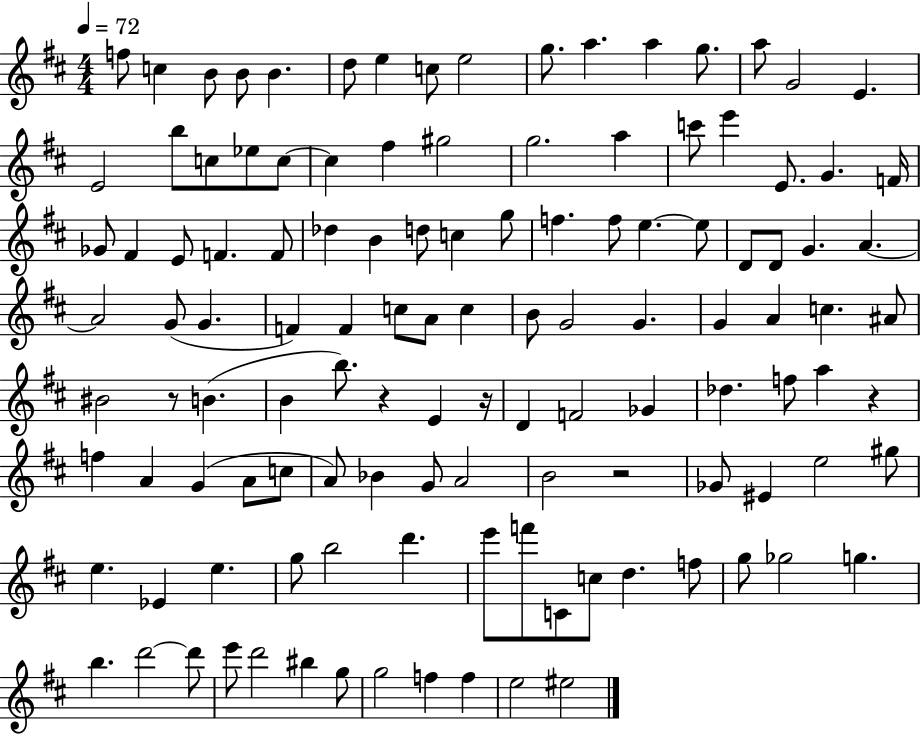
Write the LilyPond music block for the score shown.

{
  \clef treble
  \numericTimeSignature
  \time 4/4
  \key d \major
  \tempo 4 = 72
  f''8 c''4 b'8 b'8 b'4. | d''8 e''4 c''8 e''2 | g''8. a''4. a''4 g''8. | a''8 g'2 e'4. | \break e'2 b''8 c''8 ees''8 c''8~ | c''4 fis''4 gis''2 | g''2. a''4 | c'''8 e'''4 e'8. g'4. f'16 | \break ges'8 fis'4 e'8 f'4. f'8 | des''4 b'4 d''8 c''4 g''8 | f''4. f''8 e''4.~ e''8 | d'8 d'8 g'4. a'4.~ | \break a'2 g'8( g'4. | f'4) f'4 c''8 a'8 c''4 | b'8 g'2 g'4. | g'4 a'4 c''4. ais'8 | \break bis'2 r8 b'4.( | b'4 b''8.) r4 e'4 r16 | d'4 f'2 ges'4 | des''4. f''8 a''4 r4 | \break f''4 a'4 g'4( a'8 c''8 | a'8) bes'4 g'8 a'2 | b'2 r2 | ges'8 eis'4 e''2 gis''8 | \break e''4. ees'4 e''4. | g''8 b''2 d'''4. | e'''8 f'''8 c'8 c''8 d''4. f''8 | g''8 ges''2 g''4. | \break b''4. d'''2~ d'''8 | e'''8 d'''2 bis''4 g''8 | g''2 f''4 f''4 | e''2 eis''2 | \break \bar "|."
}